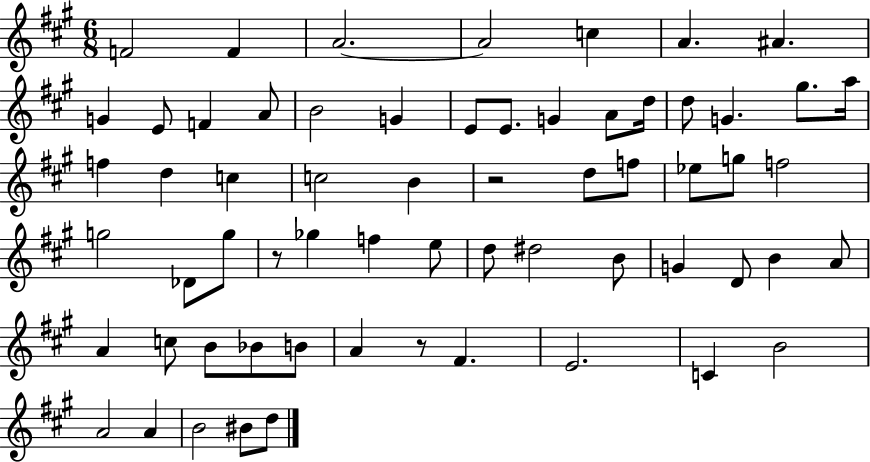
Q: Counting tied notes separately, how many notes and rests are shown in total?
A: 63